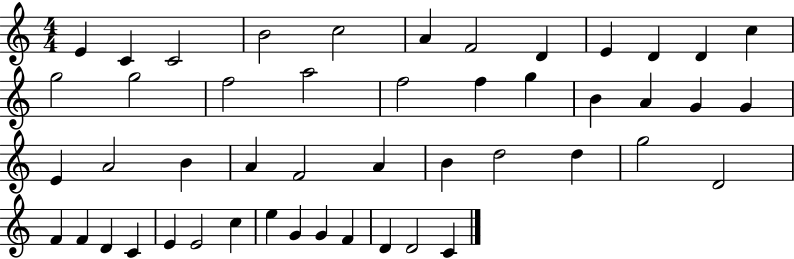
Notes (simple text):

E4/q C4/q C4/h B4/h C5/h A4/q F4/h D4/q E4/q D4/q D4/q C5/q G5/h G5/h F5/h A5/h F5/h F5/q G5/q B4/q A4/q G4/q G4/q E4/q A4/h B4/q A4/q F4/h A4/q B4/q D5/h D5/q G5/h D4/h F4/q F4/q D4/q C4/q E4/q E4/h C5/q E5/q G4/q G4/q F4/q D4/q D4/h C4/q